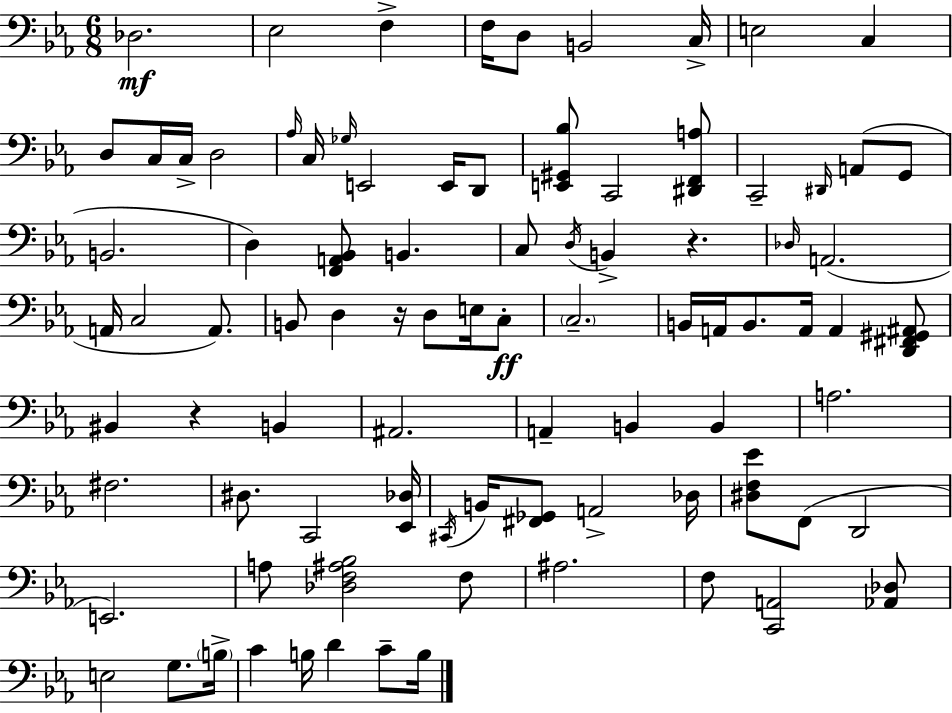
{
  \clef bass
  \numericTimeSignature
  \time 6/8
  \key ees \major
  des2.\mf | ees2 f4-> | f16 d8 b,2 c16-> | e2 c4 | \break d8 c16 c16-> d2 | \grace { aes16 } c16 \grace { ges16 } e,2 e,16 d,8 | <e, gis, bes>8 c,2 <dis, f, a>8 | c,2-- \grace { dis,16 } a,8( g,8 | \break b,2. | d4) <f, a, bes,>8 b,4. | c8 \acciaccatura { d16 } b,4-> r4. | \grace { des16 }( a,2. | \break a,16 c2 a,8.) | b,8 d4 r16 d8 e16 c8-.\ff | \parenthesize c2.-- | b,16 a,16 b,8. a,16 a,4 <d, fis, gis, ais,>8 | \break bis,4 r4 b,4 | ais,2. | a,4-- b,4 b,4 | a2. | \break fis2. | dis8. c,2 <ees, des>16 | \acciaccatura { cis,16 } b,16 <fis, ges,>8 a,2-> des16 | <dis f ees'>8 f,8( d,2 | \break e,2.) | a8 <des f ais bes>2 f8 | ais2. | f8 <c, a,>2 <aes, des>8 | \break e2 g8. \parenthesize b16-> | c'4 b16 d'4 c'8-- b16 | \bar "|."
}